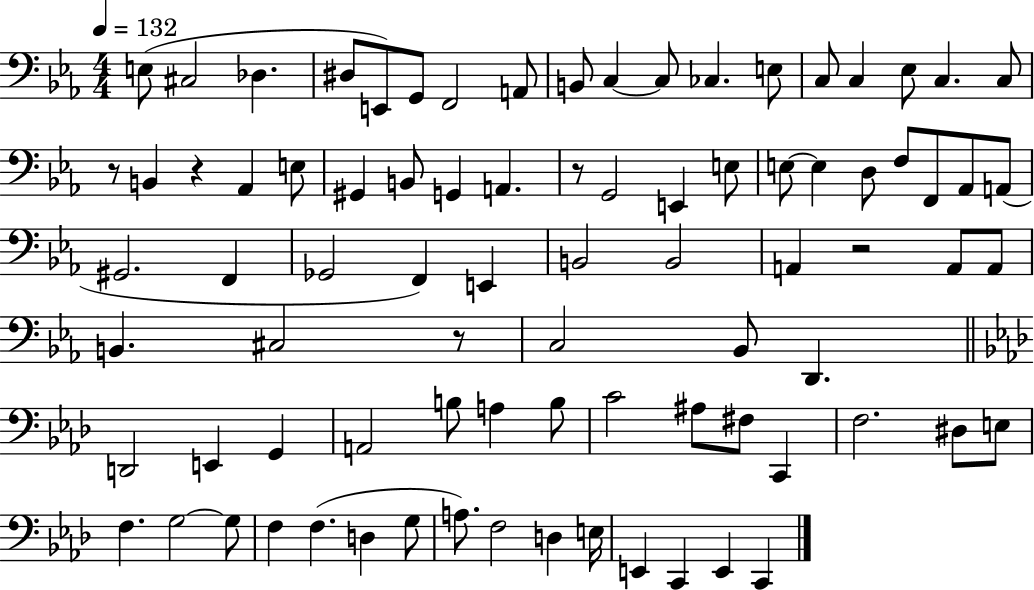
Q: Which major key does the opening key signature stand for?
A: Eb major